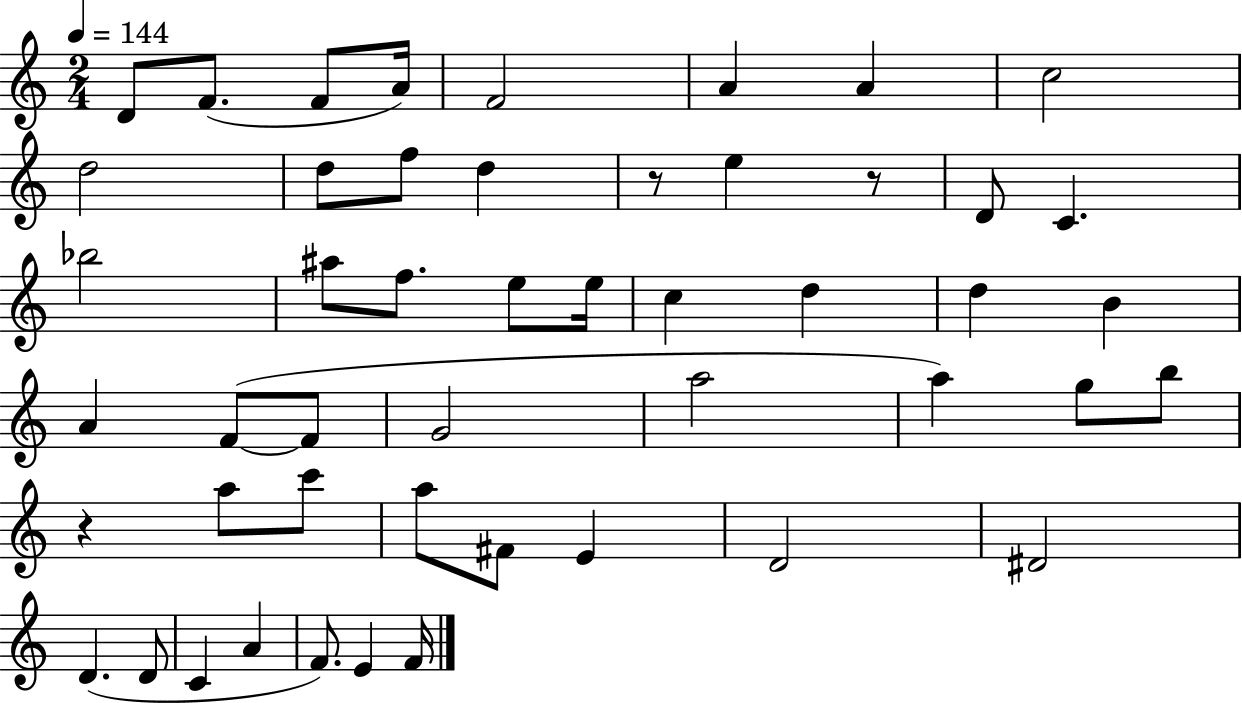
{
  \clef treble
  \numericTimeSignature
  \time 2/4
  \key c \major
  \tempo 4 = 144
  d'8 f'8.( f'8 a'16) | f'2 | a'4 a'4 | c''2 | \break d''2 | d''8 f''8 d''4 | r8 e''4 r8 | d'8 c'4. | \break bes''2 | ais''8 f''8. e''8 e''16 | c''4 d''4 | d''4 b'4 | \break a'4 f'8~( f'8 | g'2 | a''2 | a''4) g''8 b''8 | \break r4 a''8 c'''8 | a''8 fis'8 e'4 | d'2 | dis'2 | \break d'4.( d'8 | c'4 a'4 | f'8.) e'4 f'16 | \bar "|."
}